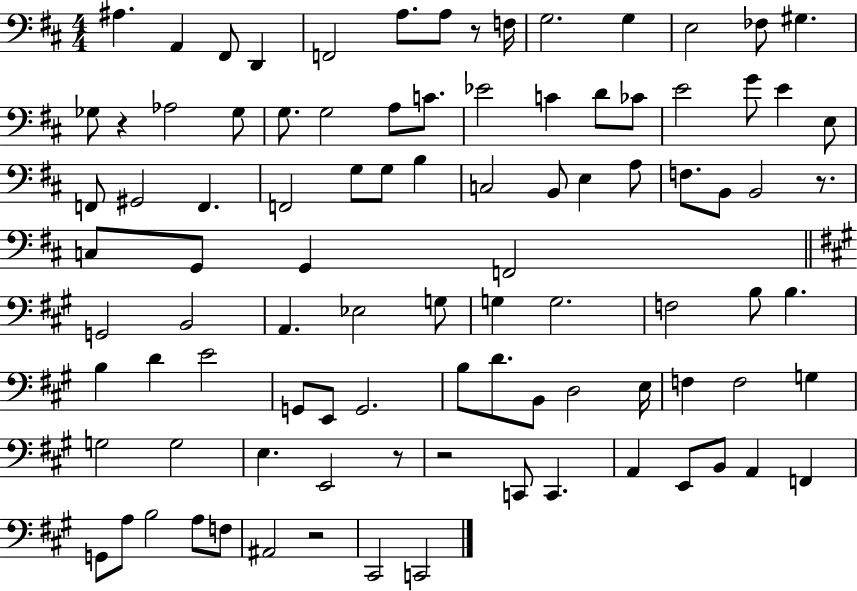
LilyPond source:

{
  \clef bass
  \numericTimeSignature
  \time 4/4
  \key d \major
  ais4. a,4 fis,8 d,4 | f,2 a8. a8 r8 f16 | g2. g4 | e2 fes8 gis4. | \break ges8 r4 aes2 ges8 | g8. g2 a8 c'8. | ees'2 c'4 d'8 ces'8 | e'2 g'8 e'4 e8 | \break f,8 gis,2 f,4. | f,2 g8 g8 b4 | c2 b,8 e4 a8 | f8. b,8 b,2 r8. | \break c8 g,8 g,4 f,2 | \bar "||" \break \key a \major g,2 b,2 | a,4. ees2 g8 | g4 g2. | f2 b8 b4. | \break b4 d'4 e'2 | g,8 e,8 g,2. | b8 d'8. b,8 d2 e16 | f4 f2 g4 | \break g2 g2 | e4. e,2 r8 | r2 c,8 c,4. | a,4 e,8 b,8 a,4 f,4 | \break g,8 a8 b2 a8 f8 | ais,2 r2 | cis,2 c,2 | \bar "|."
}